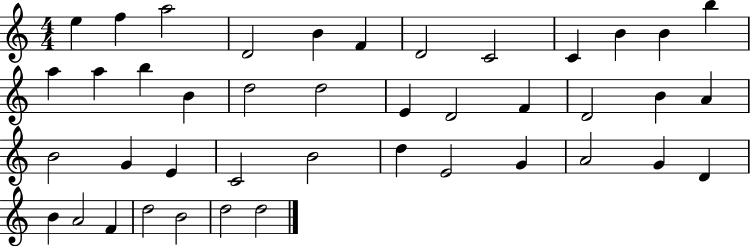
E5/q F5/q A5/h D4/h B4/q F4/q D4/h C4/h C4/q B4/q B4/q B5/q A5/q A5/q B5/q B4/q D5/h D5/h E4/q D4/h F4/q D4/h B4/q A4/q B4/h G4/q E4/q C4/h B4/h D5/q E4/h G4/q A4/h G4/q D4/q B4/q A4/h F4/q D5/h B4/h D5/h D5/h